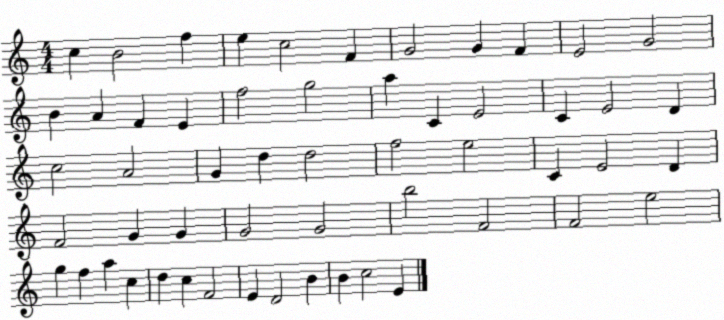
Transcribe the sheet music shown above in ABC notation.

X:1
T:
M:4/4
L:1/8
K:C
c2 B4 f2 | e2 c4 F2 | G4 G2 F2 | E4 G4 |
B2 A2 F2 E2 | f4 g4 | a2 C2 E4 | C2 E4 D2 |
c4 A4 | G2 d2 d4 | f4 e4 | C2 E4 D2 |
F4 G2 G2 | G4 G4 | b4 F4 | F4 e4 |
g2 f2 a2 c2 | d2 c2 F4 | E2 D4 B2 | B2 c4 E2 |]